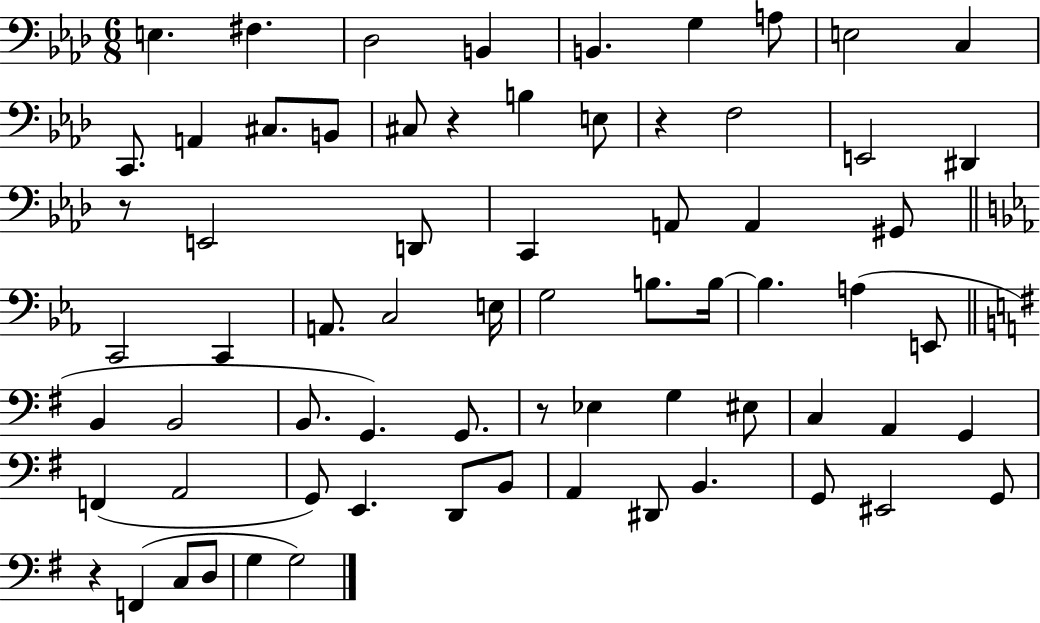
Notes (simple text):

E3/q. F#3/q. Db3/h B2/q B2/q. G3/q A3/e E3/h C3/q C2/e. A2/q C#3/e. B2/e C#3/e R/q B3/q E3/e R/q F3/h E2/h D#2/q R/e E2/h D2/e C2/q A2/e A2/q G#2/e C2/h C2/q A2/e. C3/h E3/s G3/h B3/e. B3/s B3/q. A3/q E2/e B2/q B2/h B2/e. G2/q. G2/e. R/e Eb3/q G3/q E#3/e C3/q A2/q G2/q F2/q A2/h G2/e E2/q. D2/e B2/e A2/q D#2/e B2/q. G2/e E#2/h G2/e R/q F2/q C3/e D3/e G3/q G3/h